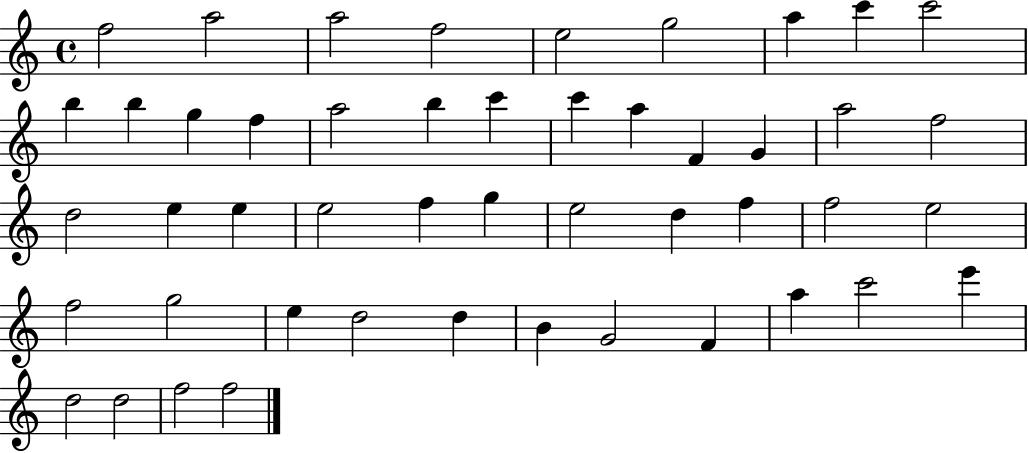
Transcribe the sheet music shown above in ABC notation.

X:1
T:
M:C
L:1/8
K:C
f4 a4 | a4 f4 | e4 g4 | a2 c'2 c'4 |
b2 b2 g2 f2 | a4 b2 c'2 | c'2 a2 F2 G2 | a4 f4 |
d4 e2 e2 | e4 f2 g2 | e4 d2 f2 | f4 e4 |
f4 g4 | e2 d4 d2 | B2 G4 F2 | a2 c'4 e'2 |
d4 d4 | f4 f4 |]